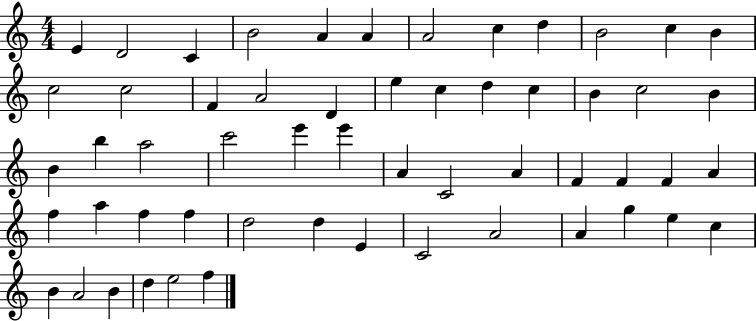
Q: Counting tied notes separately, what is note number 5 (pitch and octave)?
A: A4